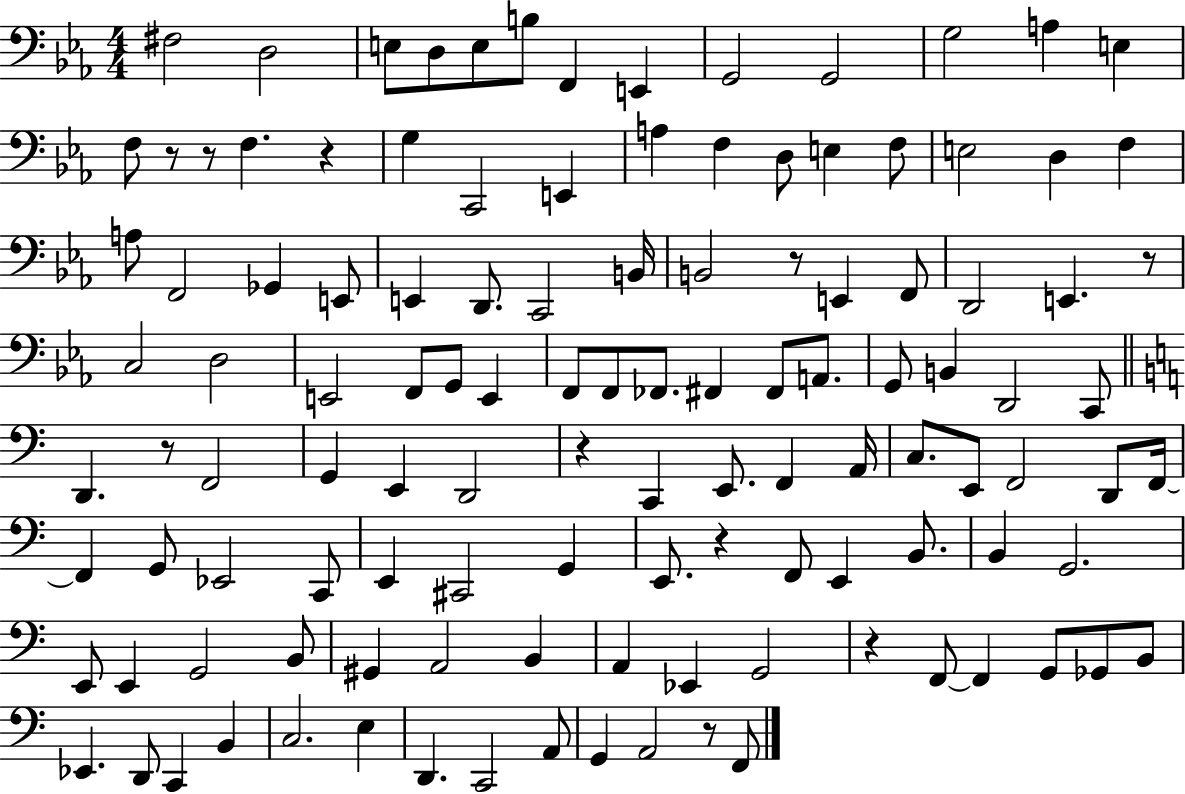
X:1
T:
M:4/4
L:1/8
K:Eb clef=bass
^F,4 D,4 | =E, D, =E, =B, F,,2 =E,,2 | G,,4 G,,4 | G,4 =A,2 =E,2 |
F, z z F,3 z2 | G,2 C,,4 =E,,2 | =A,2 F,2 D, =E,2 F, | =E,4 D,2 F,2 |
=A, F,,4 _G,,2 =E,, | =E,,2 D,,3/2 C,,4 =B,,/2 | =B,,4 z =E,,2 F,, | D,,4 =E,,3 z |
C,4 D,4 | =E,,4 F,, G,, =E,,2 | F,, F,, _F,,3/2 ^F,,2 ^F,, =A,,3/2 | G,, =B,,2 D,,4 C,, ||
K:C clef=bass
D,,3 z F,,4 | G,,2 E,,2 D,,4 | z2 C,,2 E,,3/2 F,,2 A,,/2 | C,3/2 E,, F,,4 D,, F,,/2- |
F,,2 G,, _E,,4 C,, | E,,2 ^C,,4 G,,2 | E,,3/2 z2 F,, E,,2 B,,3/2 | B,,2 G,,6 |
E,, E,,2 G,,4 B,, | ^G,,2 A,,4 B,,2 | A,,2 _E,,2 G,,4 | z2 F,,- F,,2 G,, _G,, B,, |
_E,,3 D,, C,,2 B,,2 | C,6 E,2 | D,,3 C,,4 A,, | G,,2 A,,4 z F,, |]